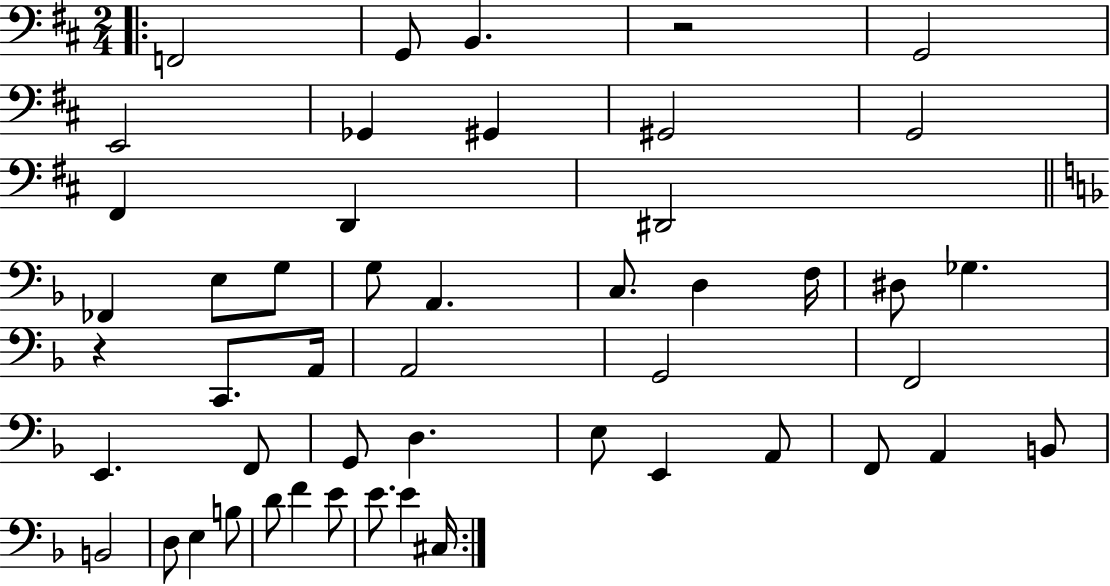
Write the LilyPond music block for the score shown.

{
  \clef bass
  \numericTimeSignature
  \time 2/4
  \key d \major
  \repeat volta 2 { \bar ".|:" f,2 | g,8 b,4. | r2 | g,2 | \break e,2 | ges,4 gis,4 | gis,2 | g,2 | \break fis,4 d,4 | dis,2 | \bar "||" \break \key f \major fes,4 e8 g8 | g8 a,4. | c8. d4 f16 | dis8 ges4. | \break r4 c,8. a,16 | a,2 | g,2 | f,2 | \break e,4. f,8 | g,8 d4. | e8 e,4 a,8 | f,8 a,4 b,8 | \break b,2 | d8 e4 b8 | d'8 f'4 e'8 | e'8. e'4 cis16 | \break }
}